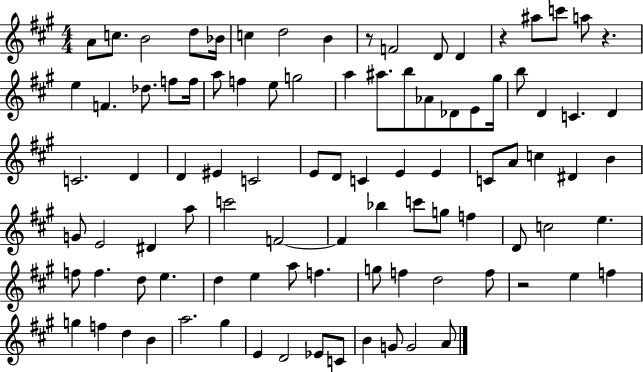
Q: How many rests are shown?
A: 4